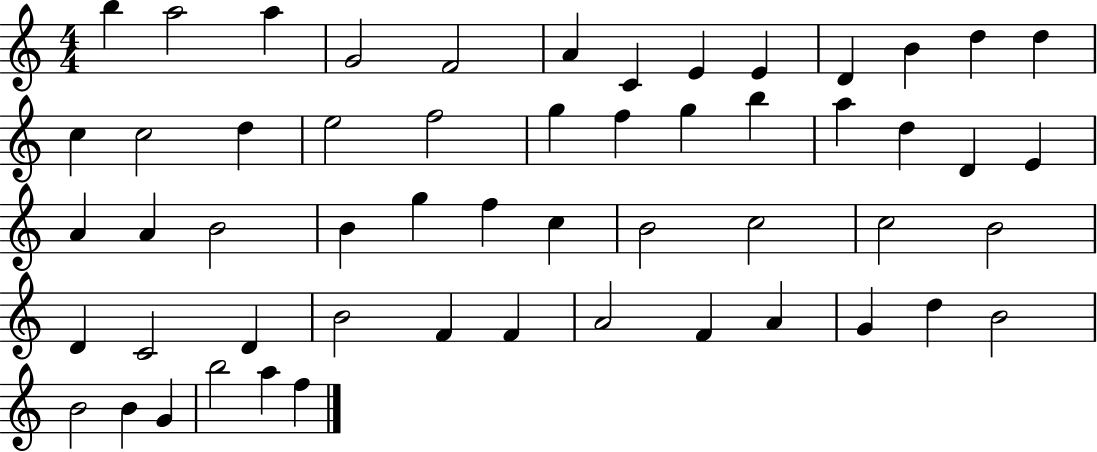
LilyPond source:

{
  \clef treble
  \numericTimeSignature
  \time 4/4
  \key c \major
  b''4 a''2 a''4 | g'2 f'2 | a'4 c'4 e'4 e'4 | d'4 b'4 d''4 d''4 | \break c''4 c''2 d''4 | e''2 f''2 | g''4 f''4 g''4 b''4 | a''4 d''4 d'4 e'4 | \break a'4 a'4 b'2 | b'4 g''4 f''4 c''4 | b'2 c''2 | c''2 b'2 | \break d'4 c'2 d'4 | b'2 f'4 f'4 | a'2 f'4 a'4 | g'4 d''4 b'2 | \break b'2 b'4 g'4 | b''2 a''4 f''4 | \bar "|."
}